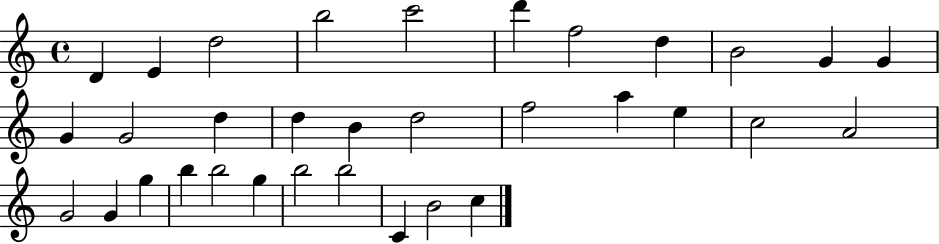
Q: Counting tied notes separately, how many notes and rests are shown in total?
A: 33